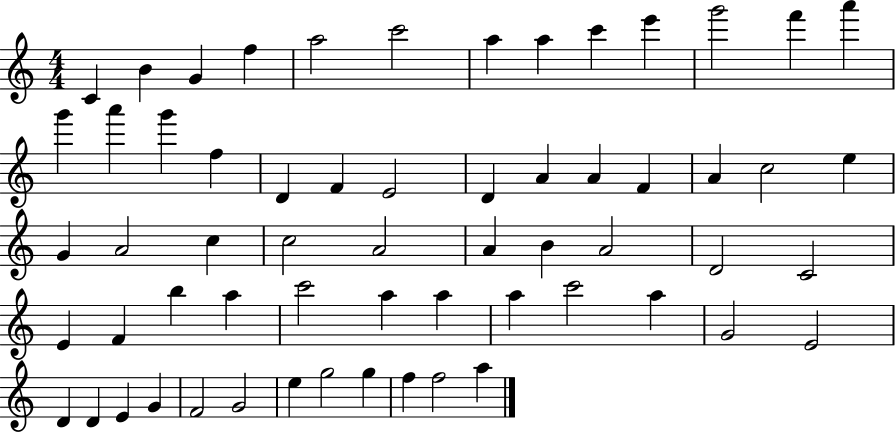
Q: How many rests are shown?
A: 0